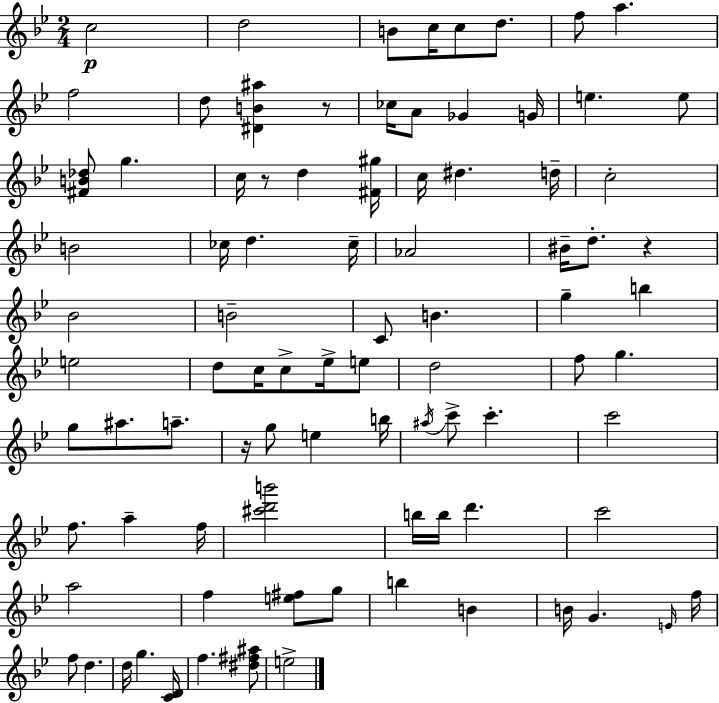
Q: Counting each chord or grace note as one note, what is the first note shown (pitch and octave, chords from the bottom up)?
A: C5